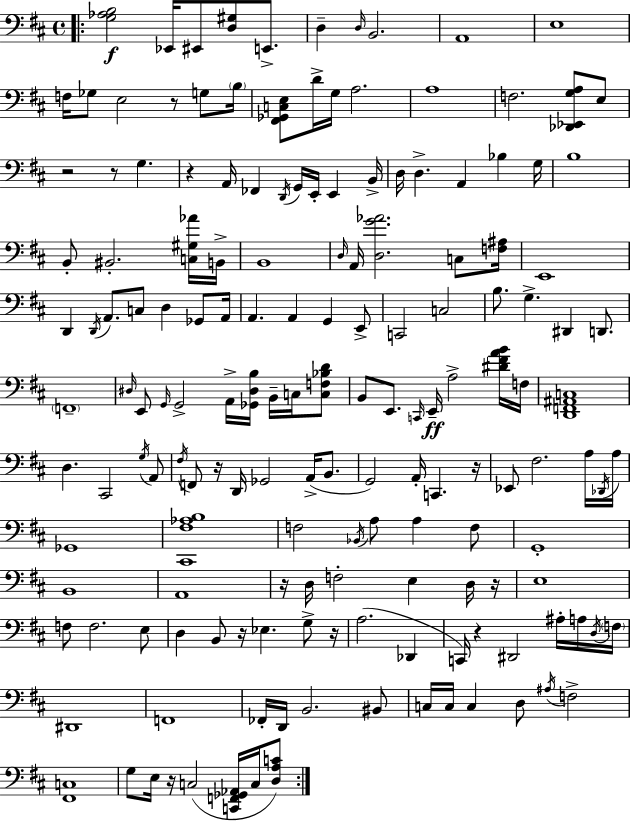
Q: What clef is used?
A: bass